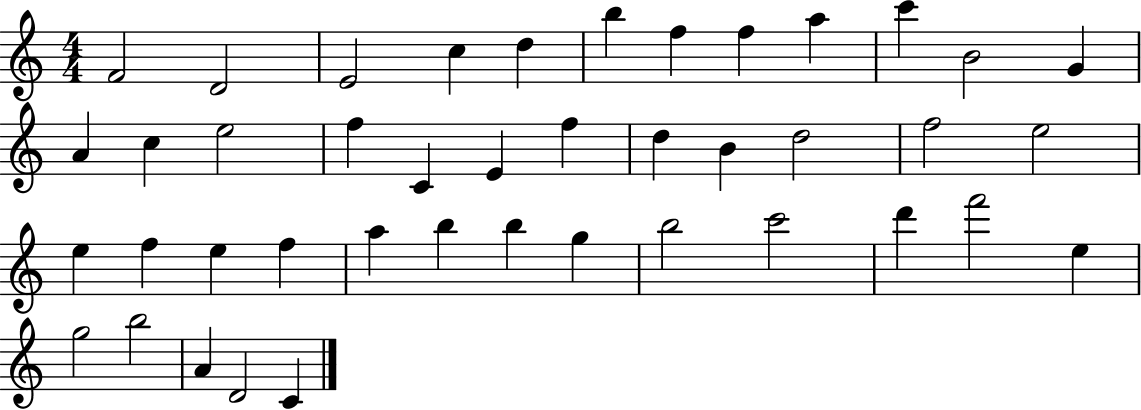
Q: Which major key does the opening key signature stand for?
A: C major